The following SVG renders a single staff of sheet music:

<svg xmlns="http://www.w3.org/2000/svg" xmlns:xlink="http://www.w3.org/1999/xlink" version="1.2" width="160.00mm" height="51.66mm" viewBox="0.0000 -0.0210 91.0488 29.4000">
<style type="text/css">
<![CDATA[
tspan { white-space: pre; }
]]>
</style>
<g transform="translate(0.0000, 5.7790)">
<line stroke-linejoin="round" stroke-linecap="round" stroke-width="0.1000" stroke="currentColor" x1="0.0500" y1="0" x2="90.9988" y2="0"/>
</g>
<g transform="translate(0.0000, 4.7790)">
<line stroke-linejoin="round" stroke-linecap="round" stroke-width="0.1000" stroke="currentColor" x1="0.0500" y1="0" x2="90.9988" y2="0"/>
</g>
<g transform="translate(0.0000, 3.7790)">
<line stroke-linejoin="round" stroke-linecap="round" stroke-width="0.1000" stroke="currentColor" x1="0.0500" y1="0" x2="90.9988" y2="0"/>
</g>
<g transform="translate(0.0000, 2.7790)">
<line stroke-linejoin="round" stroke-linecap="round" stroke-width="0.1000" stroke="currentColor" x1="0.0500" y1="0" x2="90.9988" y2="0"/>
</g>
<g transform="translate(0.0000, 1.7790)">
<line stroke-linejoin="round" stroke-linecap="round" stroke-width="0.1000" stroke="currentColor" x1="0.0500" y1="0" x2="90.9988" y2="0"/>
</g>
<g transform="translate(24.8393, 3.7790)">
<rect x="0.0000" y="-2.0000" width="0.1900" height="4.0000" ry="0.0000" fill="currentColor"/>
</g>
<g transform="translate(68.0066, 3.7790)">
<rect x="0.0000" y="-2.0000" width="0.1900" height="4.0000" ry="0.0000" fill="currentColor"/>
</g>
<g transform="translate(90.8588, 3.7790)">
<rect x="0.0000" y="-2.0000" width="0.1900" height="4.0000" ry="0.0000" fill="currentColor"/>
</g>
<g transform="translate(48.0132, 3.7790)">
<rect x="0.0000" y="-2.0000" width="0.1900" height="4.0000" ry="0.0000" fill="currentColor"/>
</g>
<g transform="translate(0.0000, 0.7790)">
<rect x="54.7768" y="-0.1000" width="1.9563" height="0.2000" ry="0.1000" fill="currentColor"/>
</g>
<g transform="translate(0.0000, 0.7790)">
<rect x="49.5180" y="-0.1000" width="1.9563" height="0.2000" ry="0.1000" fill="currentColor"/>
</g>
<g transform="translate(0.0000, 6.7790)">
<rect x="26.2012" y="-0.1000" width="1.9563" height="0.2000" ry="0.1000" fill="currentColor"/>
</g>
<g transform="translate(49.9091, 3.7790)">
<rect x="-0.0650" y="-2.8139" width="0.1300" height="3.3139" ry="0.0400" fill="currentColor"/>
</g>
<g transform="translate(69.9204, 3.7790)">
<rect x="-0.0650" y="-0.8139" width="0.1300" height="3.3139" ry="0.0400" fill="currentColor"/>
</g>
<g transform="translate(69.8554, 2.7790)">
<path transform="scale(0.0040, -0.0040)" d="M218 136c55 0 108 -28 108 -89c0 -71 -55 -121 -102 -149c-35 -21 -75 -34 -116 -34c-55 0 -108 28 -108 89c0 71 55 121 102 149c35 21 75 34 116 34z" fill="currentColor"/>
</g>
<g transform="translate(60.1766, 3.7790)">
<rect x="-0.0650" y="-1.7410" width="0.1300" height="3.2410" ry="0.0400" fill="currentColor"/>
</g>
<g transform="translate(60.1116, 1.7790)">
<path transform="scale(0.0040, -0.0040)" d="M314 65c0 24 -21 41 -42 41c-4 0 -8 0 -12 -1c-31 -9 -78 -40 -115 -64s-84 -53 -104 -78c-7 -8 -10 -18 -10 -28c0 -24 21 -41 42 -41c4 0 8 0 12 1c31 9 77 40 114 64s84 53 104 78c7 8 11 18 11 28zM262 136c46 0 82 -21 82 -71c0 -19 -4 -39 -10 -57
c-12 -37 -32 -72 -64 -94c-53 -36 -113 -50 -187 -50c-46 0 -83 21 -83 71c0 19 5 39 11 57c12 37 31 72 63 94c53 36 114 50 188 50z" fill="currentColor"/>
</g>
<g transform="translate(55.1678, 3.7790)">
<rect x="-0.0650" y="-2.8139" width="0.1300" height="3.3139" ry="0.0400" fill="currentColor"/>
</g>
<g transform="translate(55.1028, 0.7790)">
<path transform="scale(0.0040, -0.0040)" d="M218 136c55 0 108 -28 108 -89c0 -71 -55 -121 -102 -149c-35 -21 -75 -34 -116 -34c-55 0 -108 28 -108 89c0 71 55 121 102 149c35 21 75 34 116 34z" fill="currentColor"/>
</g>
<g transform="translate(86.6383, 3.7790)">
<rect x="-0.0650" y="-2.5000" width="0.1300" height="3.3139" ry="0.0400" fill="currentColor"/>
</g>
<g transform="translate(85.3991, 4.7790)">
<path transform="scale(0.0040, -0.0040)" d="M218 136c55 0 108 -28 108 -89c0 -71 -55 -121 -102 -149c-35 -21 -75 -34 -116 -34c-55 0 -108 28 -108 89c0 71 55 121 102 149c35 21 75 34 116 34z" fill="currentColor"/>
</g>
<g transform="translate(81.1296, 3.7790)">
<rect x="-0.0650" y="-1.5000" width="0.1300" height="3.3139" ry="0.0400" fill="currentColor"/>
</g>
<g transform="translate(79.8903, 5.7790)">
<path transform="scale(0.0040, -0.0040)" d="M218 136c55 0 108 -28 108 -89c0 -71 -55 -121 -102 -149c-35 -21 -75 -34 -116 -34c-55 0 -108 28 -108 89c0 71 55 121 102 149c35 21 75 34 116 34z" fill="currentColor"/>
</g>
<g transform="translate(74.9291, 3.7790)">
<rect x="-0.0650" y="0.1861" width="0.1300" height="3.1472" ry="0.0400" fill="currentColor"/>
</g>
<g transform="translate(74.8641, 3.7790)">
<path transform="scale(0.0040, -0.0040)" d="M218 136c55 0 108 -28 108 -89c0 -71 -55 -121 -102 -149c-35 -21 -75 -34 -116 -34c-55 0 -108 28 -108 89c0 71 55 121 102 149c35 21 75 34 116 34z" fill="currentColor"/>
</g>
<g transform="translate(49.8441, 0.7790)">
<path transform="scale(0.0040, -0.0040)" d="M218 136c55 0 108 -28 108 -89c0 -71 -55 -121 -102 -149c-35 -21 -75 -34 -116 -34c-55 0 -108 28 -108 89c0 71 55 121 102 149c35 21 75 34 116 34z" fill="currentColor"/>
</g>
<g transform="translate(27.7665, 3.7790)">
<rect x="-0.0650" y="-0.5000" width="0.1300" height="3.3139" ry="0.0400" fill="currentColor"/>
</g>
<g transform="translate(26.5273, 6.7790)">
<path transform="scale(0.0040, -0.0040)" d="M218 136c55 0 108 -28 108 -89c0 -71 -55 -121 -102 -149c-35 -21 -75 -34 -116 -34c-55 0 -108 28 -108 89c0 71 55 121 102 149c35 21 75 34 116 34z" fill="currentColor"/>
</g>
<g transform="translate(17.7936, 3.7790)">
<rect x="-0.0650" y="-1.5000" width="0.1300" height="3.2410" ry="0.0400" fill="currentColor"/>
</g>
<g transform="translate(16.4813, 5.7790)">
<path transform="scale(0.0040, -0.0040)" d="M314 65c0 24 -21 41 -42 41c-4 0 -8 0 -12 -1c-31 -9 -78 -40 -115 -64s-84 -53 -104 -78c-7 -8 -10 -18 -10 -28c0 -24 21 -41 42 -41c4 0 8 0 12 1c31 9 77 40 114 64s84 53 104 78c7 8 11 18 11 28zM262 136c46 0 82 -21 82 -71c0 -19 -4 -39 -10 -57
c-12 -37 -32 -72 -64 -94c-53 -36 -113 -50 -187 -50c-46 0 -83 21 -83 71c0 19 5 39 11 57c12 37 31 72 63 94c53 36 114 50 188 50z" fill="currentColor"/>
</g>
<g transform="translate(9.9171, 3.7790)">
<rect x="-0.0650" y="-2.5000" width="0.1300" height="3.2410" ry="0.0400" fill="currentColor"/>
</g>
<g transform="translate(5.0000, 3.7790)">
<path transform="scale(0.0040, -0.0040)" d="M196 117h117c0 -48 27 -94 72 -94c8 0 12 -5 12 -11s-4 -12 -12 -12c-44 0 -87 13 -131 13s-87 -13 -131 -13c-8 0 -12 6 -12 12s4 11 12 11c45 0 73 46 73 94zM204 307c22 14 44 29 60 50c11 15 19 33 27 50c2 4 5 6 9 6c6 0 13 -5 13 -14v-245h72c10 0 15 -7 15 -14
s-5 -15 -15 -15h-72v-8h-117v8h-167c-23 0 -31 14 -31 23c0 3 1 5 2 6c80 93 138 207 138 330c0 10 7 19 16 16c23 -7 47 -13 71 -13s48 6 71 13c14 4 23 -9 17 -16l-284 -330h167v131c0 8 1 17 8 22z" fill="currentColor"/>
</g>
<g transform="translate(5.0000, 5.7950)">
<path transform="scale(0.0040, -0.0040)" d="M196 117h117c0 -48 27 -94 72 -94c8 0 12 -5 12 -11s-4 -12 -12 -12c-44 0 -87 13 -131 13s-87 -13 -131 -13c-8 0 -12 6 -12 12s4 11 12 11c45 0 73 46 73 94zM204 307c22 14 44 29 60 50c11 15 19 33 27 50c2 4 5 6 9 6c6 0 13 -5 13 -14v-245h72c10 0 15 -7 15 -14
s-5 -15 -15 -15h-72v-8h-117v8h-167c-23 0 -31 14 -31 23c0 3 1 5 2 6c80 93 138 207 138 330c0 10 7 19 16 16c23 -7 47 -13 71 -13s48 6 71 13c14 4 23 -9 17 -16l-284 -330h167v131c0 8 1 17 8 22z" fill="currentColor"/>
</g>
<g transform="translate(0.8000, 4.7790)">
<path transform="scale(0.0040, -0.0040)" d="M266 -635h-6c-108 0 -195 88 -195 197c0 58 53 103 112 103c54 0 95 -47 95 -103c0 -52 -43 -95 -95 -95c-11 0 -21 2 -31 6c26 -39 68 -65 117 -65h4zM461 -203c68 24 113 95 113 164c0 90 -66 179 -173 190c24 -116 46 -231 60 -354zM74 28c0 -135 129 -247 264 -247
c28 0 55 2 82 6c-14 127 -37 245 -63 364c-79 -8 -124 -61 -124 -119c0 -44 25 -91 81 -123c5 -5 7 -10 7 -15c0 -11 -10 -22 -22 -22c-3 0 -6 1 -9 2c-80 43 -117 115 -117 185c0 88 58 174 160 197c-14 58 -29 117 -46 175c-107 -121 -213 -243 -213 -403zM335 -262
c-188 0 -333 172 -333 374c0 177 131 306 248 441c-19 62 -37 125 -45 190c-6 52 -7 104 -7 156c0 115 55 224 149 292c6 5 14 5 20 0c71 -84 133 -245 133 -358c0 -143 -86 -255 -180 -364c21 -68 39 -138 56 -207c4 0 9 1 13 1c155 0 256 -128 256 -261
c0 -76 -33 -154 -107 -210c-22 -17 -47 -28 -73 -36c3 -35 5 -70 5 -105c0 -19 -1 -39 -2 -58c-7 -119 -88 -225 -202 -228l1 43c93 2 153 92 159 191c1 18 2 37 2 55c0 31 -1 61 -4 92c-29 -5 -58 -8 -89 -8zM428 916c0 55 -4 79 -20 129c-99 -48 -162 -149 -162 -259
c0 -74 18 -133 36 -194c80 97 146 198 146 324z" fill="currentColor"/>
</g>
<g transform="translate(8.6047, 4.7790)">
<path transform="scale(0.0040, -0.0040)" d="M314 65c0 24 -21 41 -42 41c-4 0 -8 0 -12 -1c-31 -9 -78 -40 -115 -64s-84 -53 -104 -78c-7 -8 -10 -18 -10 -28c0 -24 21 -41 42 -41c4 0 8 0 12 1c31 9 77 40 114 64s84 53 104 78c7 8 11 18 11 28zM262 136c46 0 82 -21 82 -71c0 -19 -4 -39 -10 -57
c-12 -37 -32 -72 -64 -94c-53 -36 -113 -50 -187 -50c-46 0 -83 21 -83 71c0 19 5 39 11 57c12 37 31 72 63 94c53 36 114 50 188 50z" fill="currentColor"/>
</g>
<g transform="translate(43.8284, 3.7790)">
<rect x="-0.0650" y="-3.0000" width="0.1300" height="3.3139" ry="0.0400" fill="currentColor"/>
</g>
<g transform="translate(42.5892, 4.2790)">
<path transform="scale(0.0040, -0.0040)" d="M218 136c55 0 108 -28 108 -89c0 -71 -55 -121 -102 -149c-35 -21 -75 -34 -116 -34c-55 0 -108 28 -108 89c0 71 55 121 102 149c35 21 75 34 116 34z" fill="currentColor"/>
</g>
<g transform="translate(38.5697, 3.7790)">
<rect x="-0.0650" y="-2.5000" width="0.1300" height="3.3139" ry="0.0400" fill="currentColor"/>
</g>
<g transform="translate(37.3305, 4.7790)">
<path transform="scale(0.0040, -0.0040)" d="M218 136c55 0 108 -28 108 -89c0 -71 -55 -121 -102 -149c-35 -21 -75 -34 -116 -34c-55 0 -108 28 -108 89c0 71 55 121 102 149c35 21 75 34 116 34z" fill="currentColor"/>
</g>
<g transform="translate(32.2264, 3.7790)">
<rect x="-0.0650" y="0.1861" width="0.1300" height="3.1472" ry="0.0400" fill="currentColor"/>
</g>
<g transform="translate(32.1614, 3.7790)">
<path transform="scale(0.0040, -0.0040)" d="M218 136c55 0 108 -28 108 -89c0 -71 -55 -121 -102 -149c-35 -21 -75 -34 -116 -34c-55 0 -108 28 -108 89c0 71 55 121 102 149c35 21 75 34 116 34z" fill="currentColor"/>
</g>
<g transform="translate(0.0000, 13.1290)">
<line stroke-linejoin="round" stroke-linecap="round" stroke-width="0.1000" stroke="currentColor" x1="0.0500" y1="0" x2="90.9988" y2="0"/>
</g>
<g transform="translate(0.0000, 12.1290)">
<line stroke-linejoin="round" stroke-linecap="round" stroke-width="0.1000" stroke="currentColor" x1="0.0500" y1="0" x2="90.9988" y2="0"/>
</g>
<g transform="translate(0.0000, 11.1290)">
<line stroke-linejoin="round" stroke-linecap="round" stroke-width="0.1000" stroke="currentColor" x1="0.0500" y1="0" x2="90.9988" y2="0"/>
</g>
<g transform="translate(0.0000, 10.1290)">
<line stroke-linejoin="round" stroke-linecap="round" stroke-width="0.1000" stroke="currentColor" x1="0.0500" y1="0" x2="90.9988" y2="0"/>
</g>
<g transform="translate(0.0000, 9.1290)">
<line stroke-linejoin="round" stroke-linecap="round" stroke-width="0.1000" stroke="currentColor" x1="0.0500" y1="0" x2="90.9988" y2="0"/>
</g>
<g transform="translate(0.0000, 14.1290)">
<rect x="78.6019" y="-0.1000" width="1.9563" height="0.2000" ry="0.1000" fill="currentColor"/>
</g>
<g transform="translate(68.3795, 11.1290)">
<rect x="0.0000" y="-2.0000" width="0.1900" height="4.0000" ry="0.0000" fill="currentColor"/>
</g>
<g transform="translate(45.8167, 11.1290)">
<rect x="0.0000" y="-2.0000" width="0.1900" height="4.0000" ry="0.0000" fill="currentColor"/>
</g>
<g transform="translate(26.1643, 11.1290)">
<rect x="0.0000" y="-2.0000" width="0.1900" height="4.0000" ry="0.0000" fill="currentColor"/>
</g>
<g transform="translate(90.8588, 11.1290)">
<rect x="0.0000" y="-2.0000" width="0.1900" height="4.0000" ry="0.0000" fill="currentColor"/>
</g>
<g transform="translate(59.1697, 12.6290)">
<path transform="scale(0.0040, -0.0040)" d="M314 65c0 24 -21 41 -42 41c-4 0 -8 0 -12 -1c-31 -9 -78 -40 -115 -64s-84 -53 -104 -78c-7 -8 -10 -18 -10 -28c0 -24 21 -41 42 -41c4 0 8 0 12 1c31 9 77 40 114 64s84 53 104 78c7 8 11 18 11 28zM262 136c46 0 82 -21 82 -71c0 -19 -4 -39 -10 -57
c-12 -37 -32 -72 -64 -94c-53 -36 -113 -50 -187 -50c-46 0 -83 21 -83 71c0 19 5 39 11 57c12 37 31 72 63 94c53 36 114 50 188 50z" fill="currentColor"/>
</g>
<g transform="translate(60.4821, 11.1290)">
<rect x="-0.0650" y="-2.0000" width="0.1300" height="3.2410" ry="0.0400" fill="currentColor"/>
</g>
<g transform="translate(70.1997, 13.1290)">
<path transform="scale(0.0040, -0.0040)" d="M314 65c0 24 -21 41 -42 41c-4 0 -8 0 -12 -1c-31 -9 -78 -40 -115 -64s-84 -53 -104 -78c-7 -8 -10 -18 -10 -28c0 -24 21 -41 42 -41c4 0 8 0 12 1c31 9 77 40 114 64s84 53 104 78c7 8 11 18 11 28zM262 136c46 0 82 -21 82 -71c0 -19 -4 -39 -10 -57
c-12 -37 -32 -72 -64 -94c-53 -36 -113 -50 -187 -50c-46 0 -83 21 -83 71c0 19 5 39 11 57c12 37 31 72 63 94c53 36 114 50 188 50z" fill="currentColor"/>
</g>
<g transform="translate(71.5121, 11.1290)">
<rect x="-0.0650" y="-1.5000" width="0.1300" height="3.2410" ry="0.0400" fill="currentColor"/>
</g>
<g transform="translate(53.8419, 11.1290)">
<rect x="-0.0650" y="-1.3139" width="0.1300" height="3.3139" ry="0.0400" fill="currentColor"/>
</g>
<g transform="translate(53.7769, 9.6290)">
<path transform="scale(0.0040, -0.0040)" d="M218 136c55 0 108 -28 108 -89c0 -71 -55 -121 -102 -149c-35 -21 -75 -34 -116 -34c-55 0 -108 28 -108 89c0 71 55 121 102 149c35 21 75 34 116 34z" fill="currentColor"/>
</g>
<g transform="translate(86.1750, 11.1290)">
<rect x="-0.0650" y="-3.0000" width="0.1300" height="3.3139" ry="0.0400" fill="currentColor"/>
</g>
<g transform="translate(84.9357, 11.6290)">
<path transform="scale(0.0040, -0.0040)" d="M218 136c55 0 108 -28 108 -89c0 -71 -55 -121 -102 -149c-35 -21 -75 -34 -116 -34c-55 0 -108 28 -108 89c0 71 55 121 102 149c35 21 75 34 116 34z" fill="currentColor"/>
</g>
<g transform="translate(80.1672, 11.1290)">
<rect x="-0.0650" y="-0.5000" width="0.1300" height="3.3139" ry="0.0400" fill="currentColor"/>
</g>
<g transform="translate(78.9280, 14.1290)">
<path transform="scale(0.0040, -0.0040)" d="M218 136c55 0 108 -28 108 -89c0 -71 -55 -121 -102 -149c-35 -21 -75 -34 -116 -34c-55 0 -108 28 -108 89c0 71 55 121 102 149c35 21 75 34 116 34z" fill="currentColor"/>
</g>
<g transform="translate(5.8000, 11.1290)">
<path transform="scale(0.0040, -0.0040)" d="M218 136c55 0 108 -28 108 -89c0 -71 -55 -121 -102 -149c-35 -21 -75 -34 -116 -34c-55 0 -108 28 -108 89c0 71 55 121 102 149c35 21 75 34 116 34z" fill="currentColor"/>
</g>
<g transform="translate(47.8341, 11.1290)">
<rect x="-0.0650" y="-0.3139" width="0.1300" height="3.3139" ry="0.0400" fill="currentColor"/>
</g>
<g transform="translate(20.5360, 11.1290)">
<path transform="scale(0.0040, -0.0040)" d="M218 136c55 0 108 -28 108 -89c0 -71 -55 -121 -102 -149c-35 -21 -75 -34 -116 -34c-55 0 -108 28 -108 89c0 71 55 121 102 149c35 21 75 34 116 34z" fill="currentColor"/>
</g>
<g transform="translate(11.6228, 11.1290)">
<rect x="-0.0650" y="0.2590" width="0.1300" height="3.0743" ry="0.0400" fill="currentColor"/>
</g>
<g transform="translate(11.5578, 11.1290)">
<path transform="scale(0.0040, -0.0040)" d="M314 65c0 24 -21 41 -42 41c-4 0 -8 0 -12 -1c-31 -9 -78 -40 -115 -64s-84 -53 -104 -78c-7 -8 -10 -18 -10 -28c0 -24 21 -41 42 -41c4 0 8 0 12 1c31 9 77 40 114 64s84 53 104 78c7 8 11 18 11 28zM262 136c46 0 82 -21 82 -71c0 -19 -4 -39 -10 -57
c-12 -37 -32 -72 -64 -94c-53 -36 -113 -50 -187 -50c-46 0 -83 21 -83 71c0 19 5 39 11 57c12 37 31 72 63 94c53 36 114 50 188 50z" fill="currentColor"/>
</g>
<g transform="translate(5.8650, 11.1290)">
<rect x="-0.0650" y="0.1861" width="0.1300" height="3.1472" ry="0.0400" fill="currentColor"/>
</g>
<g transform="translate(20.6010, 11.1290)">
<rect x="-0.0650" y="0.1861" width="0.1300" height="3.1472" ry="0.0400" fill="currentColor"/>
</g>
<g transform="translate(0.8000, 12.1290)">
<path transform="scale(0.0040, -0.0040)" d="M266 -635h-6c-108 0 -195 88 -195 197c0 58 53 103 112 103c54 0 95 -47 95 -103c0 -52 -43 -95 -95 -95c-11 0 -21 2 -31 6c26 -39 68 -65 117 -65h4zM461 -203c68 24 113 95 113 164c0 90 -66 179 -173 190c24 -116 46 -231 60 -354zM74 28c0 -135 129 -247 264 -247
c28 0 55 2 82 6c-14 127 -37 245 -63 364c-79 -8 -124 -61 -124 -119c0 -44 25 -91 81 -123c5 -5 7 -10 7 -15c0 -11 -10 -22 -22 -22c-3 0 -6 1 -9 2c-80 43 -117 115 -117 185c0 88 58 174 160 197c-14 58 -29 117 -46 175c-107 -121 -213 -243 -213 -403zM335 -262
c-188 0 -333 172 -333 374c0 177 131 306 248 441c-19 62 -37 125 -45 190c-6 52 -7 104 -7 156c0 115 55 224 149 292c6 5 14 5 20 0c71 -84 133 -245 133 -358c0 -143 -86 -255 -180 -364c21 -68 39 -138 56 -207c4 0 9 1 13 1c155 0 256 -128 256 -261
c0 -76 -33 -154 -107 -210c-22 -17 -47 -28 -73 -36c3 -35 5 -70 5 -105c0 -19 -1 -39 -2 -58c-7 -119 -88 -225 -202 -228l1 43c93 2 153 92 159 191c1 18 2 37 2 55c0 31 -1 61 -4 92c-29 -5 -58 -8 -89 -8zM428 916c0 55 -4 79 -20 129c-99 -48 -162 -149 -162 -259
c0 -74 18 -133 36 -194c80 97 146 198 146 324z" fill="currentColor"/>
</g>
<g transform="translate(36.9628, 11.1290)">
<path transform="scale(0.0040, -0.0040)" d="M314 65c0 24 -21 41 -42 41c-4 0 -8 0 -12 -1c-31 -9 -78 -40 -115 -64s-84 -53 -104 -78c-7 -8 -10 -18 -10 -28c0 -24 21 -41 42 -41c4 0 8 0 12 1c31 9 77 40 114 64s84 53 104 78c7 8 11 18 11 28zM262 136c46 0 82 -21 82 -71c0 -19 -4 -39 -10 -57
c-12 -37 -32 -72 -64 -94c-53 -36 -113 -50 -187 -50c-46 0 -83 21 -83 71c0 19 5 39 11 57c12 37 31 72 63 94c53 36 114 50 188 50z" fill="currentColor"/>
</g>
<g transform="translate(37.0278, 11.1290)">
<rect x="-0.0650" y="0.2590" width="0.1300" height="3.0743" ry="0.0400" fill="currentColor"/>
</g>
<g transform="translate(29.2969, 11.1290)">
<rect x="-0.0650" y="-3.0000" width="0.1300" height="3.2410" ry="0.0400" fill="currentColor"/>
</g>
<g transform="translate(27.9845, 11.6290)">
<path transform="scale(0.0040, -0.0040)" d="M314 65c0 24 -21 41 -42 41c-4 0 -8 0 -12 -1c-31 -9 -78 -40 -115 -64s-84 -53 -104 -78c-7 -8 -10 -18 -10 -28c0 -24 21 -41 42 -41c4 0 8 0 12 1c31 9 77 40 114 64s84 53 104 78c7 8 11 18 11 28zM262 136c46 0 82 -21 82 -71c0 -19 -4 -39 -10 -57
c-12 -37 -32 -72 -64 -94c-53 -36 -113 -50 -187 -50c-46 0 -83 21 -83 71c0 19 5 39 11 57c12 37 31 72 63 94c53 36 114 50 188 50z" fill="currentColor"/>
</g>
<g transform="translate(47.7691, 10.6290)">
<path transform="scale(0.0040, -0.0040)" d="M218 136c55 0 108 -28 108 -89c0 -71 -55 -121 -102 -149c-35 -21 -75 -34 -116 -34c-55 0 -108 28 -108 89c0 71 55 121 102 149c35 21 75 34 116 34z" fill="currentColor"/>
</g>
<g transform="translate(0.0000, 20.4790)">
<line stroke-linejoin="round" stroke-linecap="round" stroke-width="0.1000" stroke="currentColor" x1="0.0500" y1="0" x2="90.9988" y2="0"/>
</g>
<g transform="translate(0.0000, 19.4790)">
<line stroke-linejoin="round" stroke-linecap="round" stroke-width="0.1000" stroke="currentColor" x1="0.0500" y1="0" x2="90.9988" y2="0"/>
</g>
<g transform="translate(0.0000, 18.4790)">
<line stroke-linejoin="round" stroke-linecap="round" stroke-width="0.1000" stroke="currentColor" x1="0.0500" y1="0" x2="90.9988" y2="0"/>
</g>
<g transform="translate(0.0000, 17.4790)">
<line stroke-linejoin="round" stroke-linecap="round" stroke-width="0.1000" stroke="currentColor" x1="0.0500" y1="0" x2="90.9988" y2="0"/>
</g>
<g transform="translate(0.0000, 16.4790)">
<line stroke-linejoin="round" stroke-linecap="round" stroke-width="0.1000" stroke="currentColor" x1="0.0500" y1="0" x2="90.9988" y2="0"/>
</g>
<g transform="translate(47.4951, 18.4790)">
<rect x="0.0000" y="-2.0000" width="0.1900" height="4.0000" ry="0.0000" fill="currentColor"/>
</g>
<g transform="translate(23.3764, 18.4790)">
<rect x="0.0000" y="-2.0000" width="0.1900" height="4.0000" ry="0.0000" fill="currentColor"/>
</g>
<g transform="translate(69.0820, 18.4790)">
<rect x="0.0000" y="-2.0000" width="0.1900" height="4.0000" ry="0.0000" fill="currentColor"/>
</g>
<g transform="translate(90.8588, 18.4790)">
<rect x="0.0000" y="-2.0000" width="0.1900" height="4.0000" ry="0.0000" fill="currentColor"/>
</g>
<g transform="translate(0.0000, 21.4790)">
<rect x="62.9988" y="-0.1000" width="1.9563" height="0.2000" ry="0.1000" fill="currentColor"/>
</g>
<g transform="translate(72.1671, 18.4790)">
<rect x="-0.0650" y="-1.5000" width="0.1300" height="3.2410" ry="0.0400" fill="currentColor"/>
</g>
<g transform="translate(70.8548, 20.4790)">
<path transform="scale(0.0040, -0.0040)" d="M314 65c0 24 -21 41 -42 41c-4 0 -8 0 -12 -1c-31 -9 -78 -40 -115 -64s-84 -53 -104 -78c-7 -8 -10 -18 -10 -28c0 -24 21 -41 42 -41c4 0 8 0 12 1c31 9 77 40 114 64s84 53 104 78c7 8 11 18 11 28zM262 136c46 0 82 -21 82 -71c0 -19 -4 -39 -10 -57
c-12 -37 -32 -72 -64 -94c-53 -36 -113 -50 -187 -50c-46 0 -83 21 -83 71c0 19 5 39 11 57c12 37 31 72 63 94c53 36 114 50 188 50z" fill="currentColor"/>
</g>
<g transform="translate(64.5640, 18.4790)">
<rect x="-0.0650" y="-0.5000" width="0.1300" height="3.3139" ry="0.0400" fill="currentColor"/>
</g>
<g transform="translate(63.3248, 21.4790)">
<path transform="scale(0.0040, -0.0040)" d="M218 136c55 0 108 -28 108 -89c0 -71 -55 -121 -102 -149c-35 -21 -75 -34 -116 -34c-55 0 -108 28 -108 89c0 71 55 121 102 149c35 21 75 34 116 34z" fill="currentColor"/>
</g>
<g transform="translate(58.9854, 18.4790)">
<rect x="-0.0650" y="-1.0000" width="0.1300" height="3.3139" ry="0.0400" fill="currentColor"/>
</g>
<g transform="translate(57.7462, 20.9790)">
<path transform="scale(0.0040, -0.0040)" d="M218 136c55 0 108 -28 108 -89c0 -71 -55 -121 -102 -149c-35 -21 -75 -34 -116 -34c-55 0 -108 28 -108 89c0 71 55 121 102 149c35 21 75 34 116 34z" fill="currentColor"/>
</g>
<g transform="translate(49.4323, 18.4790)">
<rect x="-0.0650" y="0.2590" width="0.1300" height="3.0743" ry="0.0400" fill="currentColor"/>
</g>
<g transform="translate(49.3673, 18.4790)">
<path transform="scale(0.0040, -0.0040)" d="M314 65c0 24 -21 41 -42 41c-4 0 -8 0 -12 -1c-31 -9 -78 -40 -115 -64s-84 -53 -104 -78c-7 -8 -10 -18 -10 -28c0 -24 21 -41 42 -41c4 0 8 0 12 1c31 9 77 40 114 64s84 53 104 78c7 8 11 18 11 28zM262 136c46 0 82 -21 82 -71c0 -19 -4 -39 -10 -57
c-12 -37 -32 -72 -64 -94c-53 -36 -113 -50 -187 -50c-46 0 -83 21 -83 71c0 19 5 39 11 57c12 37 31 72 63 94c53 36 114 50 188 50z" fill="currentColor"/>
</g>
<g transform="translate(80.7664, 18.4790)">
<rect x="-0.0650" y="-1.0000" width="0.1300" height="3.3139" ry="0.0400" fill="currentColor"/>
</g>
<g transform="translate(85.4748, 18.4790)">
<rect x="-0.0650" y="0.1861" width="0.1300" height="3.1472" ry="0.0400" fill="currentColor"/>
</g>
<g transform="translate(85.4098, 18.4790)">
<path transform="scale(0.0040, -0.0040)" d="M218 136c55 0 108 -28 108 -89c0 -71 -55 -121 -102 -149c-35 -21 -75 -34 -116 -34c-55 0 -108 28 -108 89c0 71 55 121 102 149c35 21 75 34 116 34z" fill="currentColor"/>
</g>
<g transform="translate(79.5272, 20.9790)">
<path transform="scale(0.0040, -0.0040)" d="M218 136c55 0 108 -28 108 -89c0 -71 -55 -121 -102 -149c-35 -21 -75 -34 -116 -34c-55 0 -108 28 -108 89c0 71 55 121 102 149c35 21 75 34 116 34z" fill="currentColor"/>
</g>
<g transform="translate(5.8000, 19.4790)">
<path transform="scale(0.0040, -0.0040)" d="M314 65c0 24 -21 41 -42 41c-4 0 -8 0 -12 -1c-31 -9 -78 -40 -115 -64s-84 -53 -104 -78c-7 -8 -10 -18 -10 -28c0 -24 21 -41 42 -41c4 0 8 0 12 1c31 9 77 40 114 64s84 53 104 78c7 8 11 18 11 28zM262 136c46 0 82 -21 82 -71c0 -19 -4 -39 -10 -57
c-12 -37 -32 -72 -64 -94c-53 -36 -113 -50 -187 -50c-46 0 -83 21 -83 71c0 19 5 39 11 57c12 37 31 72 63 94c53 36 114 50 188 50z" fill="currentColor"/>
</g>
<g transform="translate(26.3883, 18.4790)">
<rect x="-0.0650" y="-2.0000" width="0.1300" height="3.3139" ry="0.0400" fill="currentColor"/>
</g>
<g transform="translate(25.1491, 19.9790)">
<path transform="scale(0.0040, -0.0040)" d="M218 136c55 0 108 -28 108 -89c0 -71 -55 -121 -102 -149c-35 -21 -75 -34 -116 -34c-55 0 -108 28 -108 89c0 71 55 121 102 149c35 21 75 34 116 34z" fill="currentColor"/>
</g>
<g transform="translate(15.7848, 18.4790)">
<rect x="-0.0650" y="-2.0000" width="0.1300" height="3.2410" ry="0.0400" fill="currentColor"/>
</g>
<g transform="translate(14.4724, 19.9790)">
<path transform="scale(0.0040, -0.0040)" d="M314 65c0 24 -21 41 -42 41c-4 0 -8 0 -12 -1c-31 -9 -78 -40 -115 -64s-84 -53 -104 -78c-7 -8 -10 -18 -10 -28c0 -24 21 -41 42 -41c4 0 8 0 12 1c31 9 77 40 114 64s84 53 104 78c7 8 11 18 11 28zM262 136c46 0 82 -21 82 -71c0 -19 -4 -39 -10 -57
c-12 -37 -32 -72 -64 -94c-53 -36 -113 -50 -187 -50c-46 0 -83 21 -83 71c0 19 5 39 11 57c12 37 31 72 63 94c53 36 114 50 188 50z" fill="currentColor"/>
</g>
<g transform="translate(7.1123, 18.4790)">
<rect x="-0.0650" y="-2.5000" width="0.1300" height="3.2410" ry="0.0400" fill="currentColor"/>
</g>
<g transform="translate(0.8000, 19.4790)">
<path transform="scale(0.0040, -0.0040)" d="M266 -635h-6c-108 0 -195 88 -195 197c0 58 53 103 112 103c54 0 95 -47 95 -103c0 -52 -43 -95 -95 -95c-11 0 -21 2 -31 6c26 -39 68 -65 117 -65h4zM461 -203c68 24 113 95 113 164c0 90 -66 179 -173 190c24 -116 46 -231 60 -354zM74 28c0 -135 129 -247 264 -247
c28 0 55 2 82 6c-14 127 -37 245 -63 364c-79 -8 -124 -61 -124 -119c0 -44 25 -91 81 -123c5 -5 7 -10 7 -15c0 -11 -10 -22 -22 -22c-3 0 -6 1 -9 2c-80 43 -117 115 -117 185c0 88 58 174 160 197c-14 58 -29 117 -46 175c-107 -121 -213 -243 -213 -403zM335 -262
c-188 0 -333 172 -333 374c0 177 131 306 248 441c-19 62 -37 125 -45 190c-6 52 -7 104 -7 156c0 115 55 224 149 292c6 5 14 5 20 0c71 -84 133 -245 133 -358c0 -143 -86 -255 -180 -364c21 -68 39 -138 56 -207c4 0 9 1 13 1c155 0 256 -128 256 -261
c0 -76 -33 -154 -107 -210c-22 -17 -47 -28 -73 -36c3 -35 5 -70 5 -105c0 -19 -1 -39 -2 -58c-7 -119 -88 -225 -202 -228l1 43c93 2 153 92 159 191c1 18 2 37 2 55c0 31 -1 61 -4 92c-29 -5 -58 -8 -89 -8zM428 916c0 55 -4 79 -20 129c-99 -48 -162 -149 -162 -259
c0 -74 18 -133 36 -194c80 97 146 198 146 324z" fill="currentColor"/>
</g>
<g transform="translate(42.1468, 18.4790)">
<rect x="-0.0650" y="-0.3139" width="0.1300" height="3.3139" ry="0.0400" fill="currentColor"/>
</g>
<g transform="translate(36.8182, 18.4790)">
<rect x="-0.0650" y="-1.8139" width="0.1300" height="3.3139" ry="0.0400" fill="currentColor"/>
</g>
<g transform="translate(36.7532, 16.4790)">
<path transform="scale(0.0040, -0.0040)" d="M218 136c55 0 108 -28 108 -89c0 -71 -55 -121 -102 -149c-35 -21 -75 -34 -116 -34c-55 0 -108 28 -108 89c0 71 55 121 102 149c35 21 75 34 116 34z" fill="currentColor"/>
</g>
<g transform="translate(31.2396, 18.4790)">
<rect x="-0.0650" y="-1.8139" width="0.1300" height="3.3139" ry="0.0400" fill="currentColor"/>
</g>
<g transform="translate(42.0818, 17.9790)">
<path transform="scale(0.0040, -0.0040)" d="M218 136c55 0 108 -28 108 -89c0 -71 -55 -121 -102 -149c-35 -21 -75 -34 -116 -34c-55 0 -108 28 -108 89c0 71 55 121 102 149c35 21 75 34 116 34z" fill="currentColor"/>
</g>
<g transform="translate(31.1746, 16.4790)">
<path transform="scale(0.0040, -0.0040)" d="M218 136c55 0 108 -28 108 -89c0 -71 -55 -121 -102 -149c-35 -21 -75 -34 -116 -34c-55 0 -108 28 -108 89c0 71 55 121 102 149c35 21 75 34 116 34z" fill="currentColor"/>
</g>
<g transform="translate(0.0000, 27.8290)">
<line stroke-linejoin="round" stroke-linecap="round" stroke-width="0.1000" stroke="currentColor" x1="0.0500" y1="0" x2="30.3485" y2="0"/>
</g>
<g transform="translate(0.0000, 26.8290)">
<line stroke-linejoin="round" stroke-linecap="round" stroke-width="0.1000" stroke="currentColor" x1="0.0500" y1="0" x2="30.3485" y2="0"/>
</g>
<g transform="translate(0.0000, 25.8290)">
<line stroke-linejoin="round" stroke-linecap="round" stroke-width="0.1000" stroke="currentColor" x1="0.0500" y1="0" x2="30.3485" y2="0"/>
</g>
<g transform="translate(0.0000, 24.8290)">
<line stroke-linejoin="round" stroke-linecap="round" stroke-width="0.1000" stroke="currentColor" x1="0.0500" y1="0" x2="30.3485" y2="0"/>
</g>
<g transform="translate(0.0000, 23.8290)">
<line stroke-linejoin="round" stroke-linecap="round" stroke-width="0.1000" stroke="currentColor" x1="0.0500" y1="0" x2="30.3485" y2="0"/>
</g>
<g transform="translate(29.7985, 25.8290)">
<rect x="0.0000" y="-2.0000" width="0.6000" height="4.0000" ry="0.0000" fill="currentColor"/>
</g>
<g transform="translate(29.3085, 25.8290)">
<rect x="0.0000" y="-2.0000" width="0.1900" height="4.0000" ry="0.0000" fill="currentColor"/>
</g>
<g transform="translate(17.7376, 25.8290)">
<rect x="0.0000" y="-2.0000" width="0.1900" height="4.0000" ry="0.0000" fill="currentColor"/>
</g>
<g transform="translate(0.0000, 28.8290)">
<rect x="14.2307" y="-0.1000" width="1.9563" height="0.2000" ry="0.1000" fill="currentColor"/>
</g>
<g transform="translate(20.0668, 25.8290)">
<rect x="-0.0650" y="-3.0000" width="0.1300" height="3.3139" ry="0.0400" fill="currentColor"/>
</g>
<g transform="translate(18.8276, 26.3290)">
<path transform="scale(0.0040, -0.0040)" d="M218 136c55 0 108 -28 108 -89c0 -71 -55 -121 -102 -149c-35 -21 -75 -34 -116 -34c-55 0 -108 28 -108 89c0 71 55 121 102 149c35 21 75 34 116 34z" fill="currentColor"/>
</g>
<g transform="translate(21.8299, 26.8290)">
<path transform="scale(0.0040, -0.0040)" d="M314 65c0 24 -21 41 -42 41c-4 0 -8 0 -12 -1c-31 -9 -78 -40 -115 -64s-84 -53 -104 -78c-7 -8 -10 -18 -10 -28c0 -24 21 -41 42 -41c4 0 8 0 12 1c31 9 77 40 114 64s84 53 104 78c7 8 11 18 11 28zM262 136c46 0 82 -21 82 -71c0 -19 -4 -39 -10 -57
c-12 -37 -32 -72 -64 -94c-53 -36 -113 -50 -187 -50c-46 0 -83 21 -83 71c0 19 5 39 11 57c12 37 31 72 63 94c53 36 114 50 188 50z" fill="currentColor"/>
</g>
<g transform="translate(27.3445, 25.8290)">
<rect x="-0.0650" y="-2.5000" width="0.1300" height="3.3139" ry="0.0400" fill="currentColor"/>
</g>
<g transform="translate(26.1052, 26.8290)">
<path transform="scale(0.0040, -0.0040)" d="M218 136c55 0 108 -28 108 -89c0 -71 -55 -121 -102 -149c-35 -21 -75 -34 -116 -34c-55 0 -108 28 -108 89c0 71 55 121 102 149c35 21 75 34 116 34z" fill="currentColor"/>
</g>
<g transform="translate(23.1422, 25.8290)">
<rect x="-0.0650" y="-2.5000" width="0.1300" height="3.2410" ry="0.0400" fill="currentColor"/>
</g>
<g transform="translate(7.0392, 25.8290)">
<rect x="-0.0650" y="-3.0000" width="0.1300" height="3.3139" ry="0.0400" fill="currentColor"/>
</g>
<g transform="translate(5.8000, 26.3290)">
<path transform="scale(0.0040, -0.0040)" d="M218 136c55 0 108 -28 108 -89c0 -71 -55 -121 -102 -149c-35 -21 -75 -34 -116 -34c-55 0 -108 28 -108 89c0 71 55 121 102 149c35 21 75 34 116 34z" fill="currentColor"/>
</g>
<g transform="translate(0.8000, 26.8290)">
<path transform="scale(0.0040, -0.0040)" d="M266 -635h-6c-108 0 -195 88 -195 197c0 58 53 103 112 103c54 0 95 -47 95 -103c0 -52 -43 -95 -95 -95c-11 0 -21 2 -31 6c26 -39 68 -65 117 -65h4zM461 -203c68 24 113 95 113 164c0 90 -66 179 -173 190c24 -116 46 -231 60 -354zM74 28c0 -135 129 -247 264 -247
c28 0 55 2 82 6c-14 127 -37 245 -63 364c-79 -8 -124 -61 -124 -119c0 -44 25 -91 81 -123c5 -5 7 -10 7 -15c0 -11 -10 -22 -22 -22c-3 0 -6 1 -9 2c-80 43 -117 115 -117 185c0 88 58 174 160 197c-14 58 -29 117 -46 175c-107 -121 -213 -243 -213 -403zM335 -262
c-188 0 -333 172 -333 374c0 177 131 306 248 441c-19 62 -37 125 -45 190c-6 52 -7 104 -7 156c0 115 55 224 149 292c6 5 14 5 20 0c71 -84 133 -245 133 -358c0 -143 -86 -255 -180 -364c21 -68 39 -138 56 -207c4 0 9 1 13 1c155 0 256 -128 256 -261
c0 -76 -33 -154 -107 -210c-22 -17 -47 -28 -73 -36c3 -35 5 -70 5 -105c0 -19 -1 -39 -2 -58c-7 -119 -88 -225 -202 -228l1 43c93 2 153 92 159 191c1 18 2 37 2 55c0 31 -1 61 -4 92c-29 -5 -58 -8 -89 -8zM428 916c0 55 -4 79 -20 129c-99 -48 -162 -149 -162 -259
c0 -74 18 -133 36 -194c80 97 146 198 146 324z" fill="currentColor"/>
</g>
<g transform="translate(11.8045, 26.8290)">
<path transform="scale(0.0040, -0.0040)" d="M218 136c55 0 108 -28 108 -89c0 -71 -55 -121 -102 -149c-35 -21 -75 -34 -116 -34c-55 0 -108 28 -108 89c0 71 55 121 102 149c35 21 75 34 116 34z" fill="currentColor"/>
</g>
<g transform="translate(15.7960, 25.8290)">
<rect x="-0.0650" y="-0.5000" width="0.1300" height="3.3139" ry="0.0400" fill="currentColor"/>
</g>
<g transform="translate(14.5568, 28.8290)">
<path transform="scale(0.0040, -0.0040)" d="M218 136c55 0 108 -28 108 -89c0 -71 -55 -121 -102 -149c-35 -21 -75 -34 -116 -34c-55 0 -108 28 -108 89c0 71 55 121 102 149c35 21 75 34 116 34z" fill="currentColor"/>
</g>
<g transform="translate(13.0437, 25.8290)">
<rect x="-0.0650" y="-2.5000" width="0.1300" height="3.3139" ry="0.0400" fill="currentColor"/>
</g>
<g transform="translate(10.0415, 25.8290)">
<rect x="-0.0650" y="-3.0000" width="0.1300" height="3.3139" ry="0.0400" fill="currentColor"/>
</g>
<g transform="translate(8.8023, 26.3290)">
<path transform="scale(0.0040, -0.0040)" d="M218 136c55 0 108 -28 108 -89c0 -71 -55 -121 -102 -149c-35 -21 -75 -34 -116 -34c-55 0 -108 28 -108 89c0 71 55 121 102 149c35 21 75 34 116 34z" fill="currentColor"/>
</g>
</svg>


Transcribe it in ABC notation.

X:1
T:
M:4/4
L:1/8
K:C
G4 E4 | C2 B2 G2 A2 | a2 a2 f4 | d2 B2 E2 G2 |
B2 B4 B2 | A4 B4 | c2 e2 F4 | E4 C2 A2 |
G4 F4 | F2 f2 f2 c2 | B4 D2 C2 | E4 D2 B2 |
A2 A2 G2 C2 | A2 G4 G2 |]